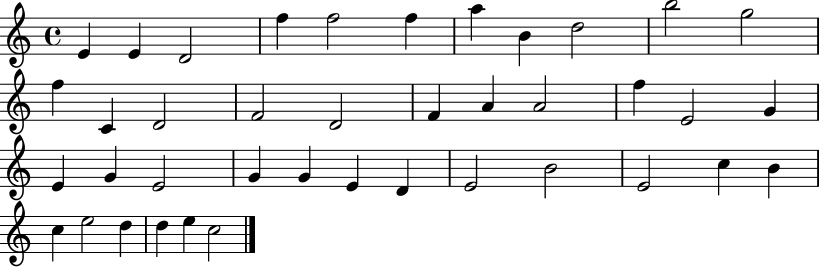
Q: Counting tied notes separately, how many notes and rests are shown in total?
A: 40